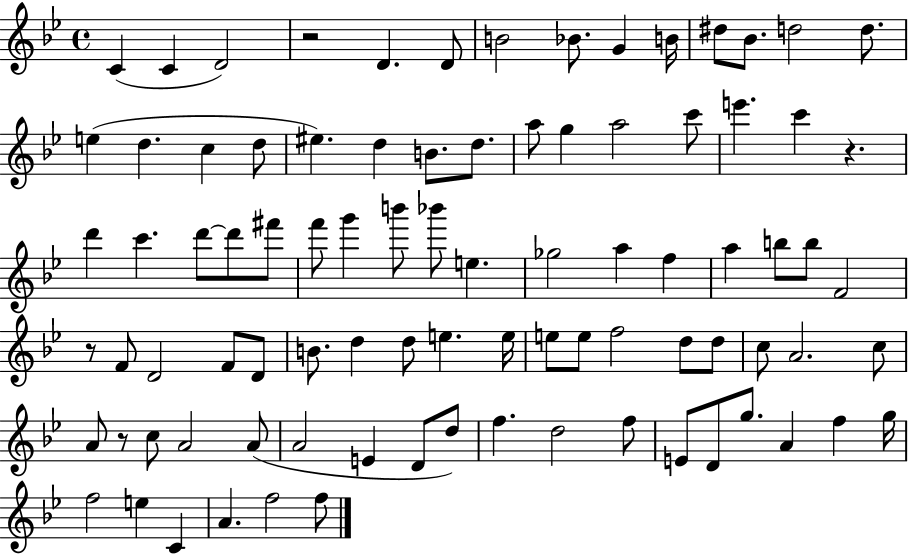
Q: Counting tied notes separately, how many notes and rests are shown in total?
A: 88